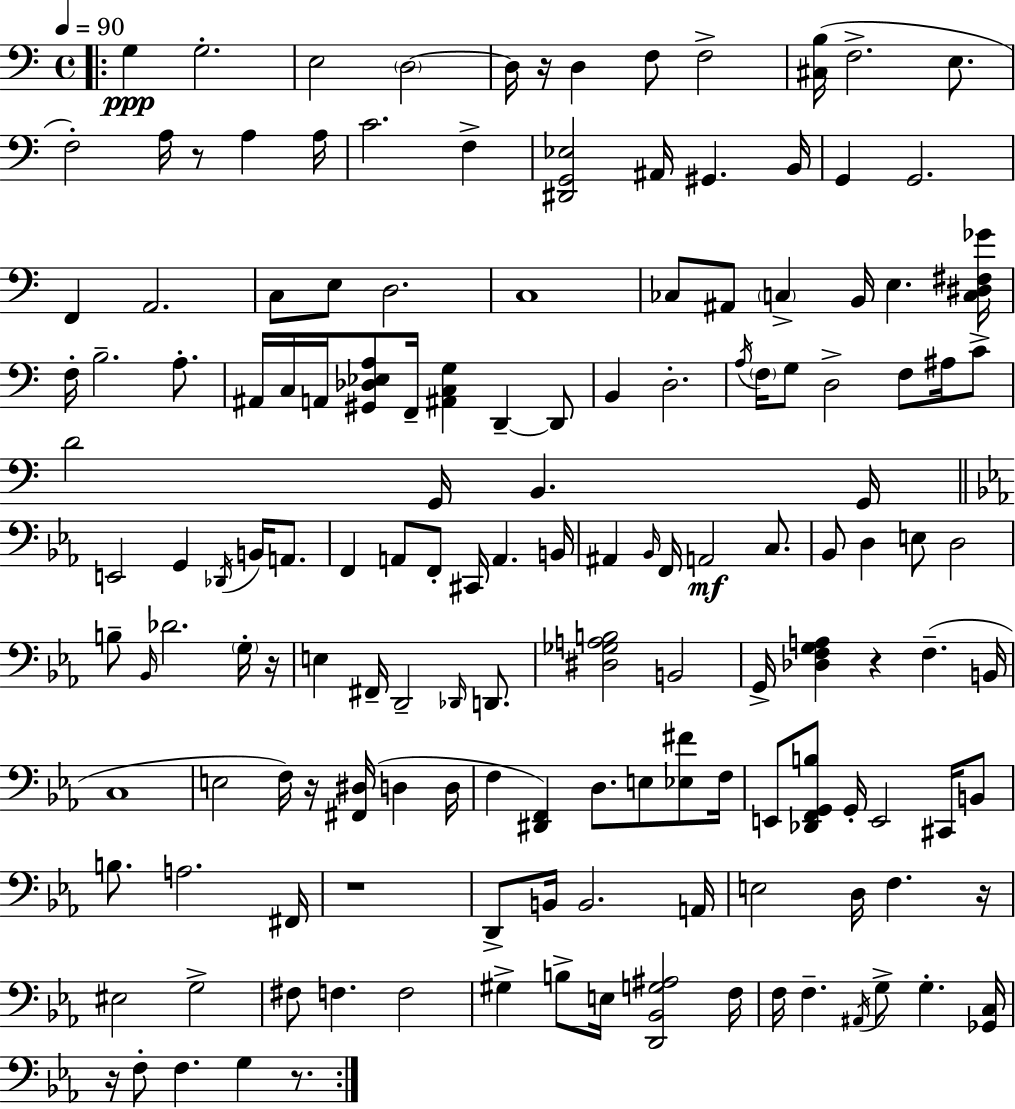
G3/q G3/h. E3/h D3/h D3/s R/s D3/q F3/e F3/h [C#3,B3]/s F3/h. E3/e. F3/h A3/s R/e A3/q A3/s C4/h. F3/q [D#2,G2,Eb3]/h A#2/s G#2/q. B2/s G2/q G2/h. F2/q A2/h. C3/e E3/e D3/h. C3/w Cb3/e A#2/e C3/q B2/s E3/q. [C3,D#3,F#3,Gb4]/s F3/s B3/h. A3/e. A#2/s C3/s A2/s [G#2,Db3,Eb3,A3]/e F2/s [A#2,C3,G3]/q D2/q D2/e B2/q D3/h. {A3/s} F3/s G3/e D3/h F3/e A#3/s C4/e D4/h G2/s B2/q. G2/s E2/h G2/q {Db2/s} B2/s A2/e. F2/q A2/e F2/e C#2/s A2/q. B2/s A#2/q {Bb2/s} F2/s A2/h C3/e. Bb2/e D3/q E3/e D3/h B3/e {Bb2/s} Db4/h. G3/s R/s E3/q F#2/s D2/h {Db2/s} D2/e. [D#3,Gb3,A3,B3]/h B2/h G2/s [Db3,F3,G3,A3]/q R/q F3/q. B2/s C3/w E3/h F3/s R/s [F#2,D#3]/s D3/q D3/s F3/q [D#2,F2]/q D3/e. E3/e [Eb3,F#4]/e F3/s E2/e [Db2,F2,G2,B3]/e G2/s E2/h C#2/s B2/e B3/e. A3/h. F#2/s R/w D2/e B2/s B2/h. A2/s E3/h D3/s F3/q. R/s E#3/h G3/h F#3/e F3/q. F3/h G#3/q B3/e E3/s [D2,Bb2,G3,A#3]/h F3/s F3/s F3/q. {A#2/s} G3/e G3/q. [Gb2,C3]/s R/s F3/e F3/q. G3/q R/e.